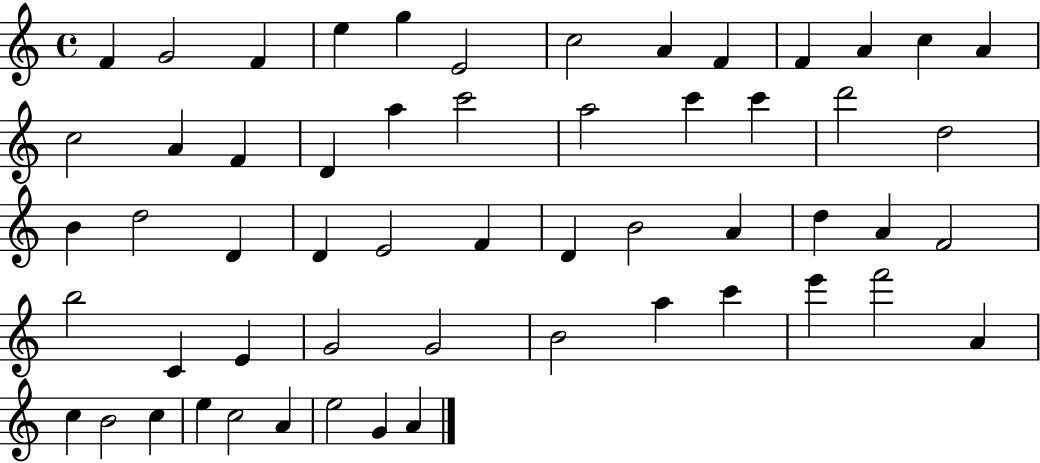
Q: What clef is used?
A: treble